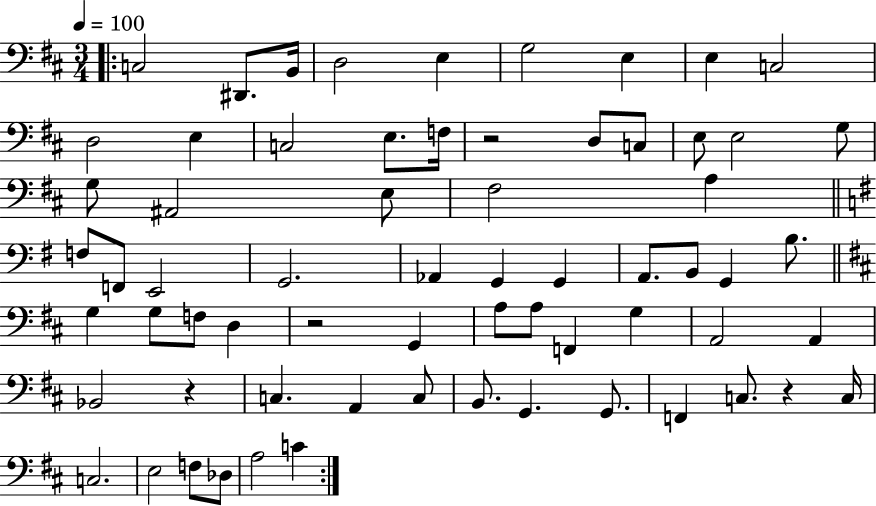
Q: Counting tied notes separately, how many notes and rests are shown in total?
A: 66